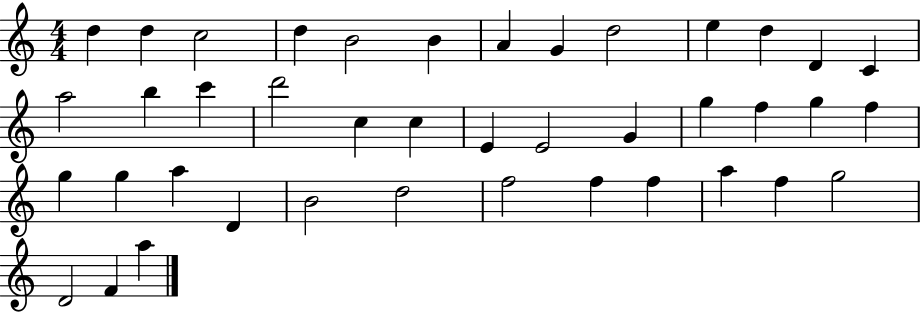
{
  \clef treble
  \numericTimeSignature
  \time 4/4
  \key c \major
  d''4 d''4 c''2 | d''4 b'2 b'4 | a'4 g'4 d''2 | e''4 d''4 d'4 c'4 | \break a''2 b''4 c'''4 | d'''2 c''4 c''4 | e'4 e'2 g'4 | g''4 f''4 g''4 f''4 | \break g''4 g''4 a''4 d'4 | b'2 d''2 | f''2 f''4 f''4 | a''4 f''4 g''2 | \break d'2 f'4 a''4 | \bar "|."
}